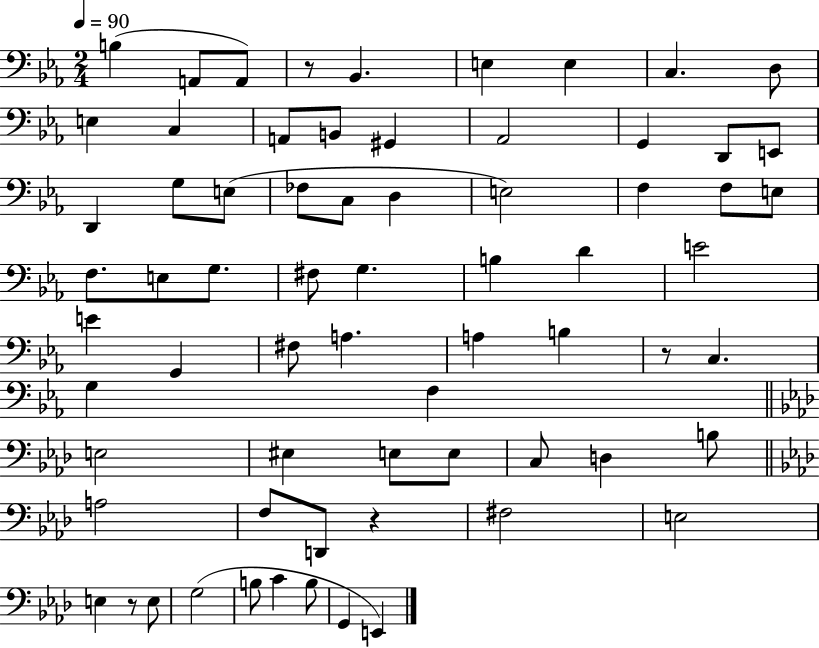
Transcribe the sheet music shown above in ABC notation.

X:1
T:
M:2/4
L:1/8
Q:1/4=90
K:Eb clef=bass
(=B,2 =A,, =A,,) | z B,,3 | =E,2 =E,2 | C,3 D, |
=E,2 C,2 | =A,, =B,, ^G,,2 | A,,4 | G,,2 D,, =E,, |
D,,2 G, (=E, | _F, C, D,2 | =E,4) | F,2 F, =E, |
F,3/2 =E, G,3/2 | ^F, G,3 | =B,2 D2 | =E4 |
=E2 G,,2 | ^F, =A,3 | =A,2 =B,2 | z C,3 |
G,2 F,2 ||
K:Ab clef=bass
=E,4 | ^E,2 =E, =E, | C, =D,2 =B, ||
K:Ab clef=bass
=A,4 | F, =D,, z2 | ^F,4 | =E,4 |
=E,2 z =E, | (G,4 | =B, C2 =B, | G,,2 =E,,2) |]